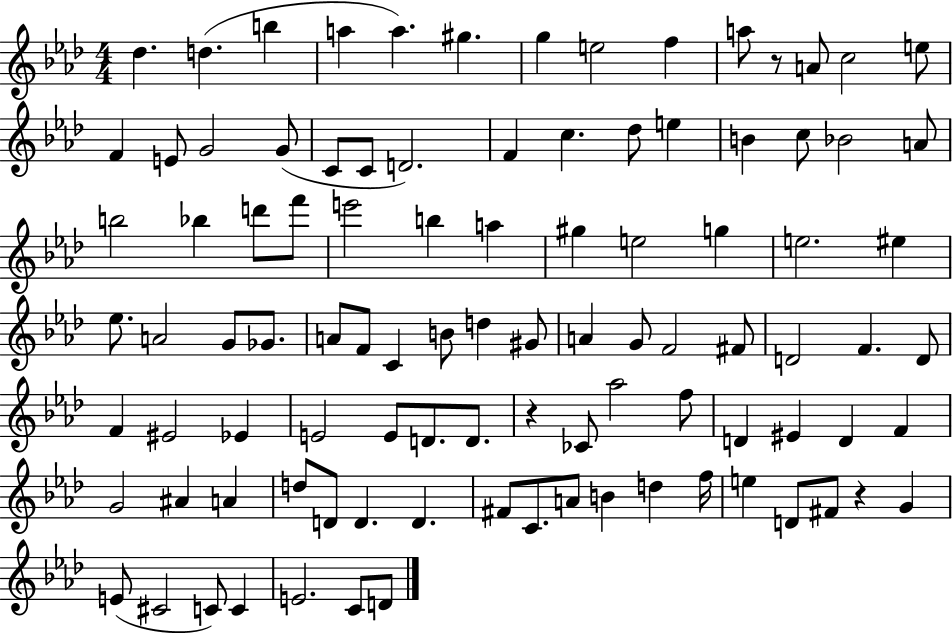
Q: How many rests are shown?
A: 3